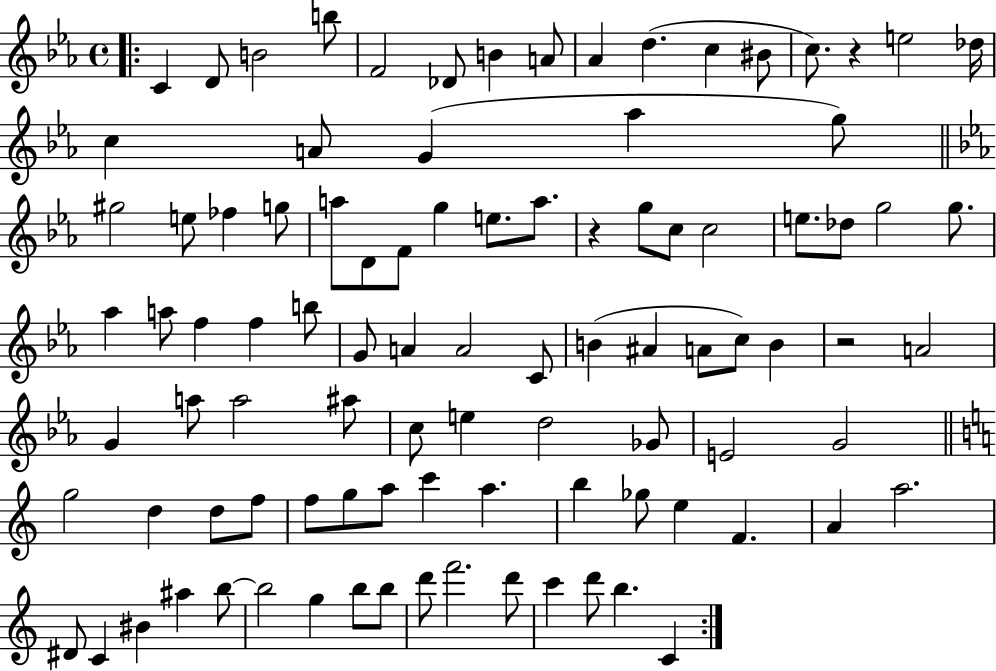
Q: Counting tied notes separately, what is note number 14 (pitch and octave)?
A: E5